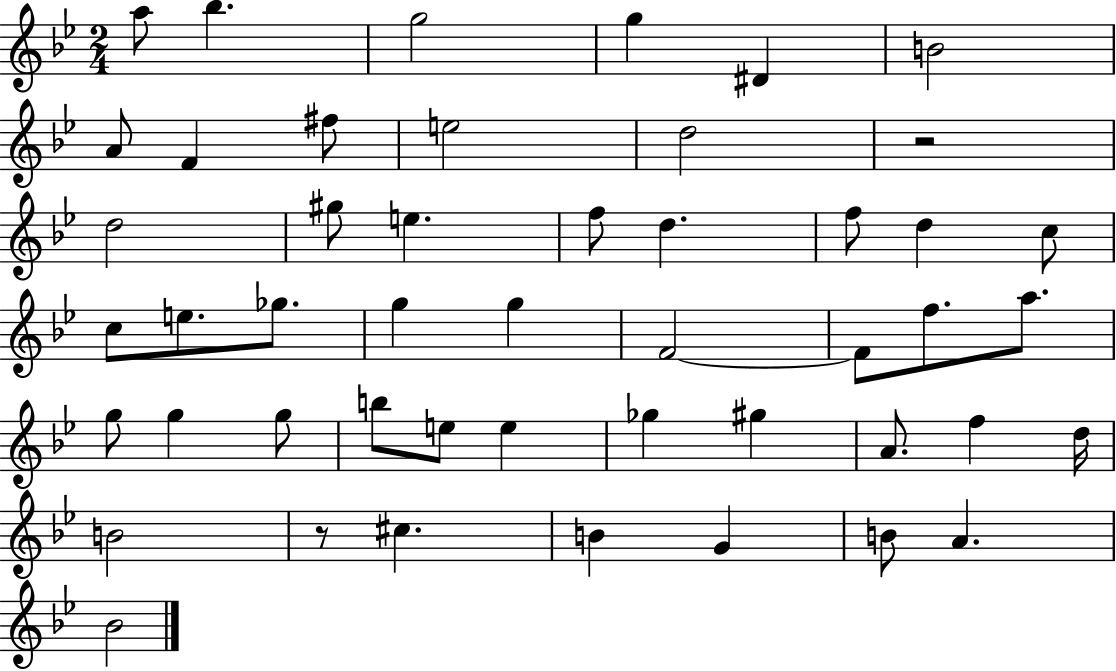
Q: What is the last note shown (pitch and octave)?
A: Bb4